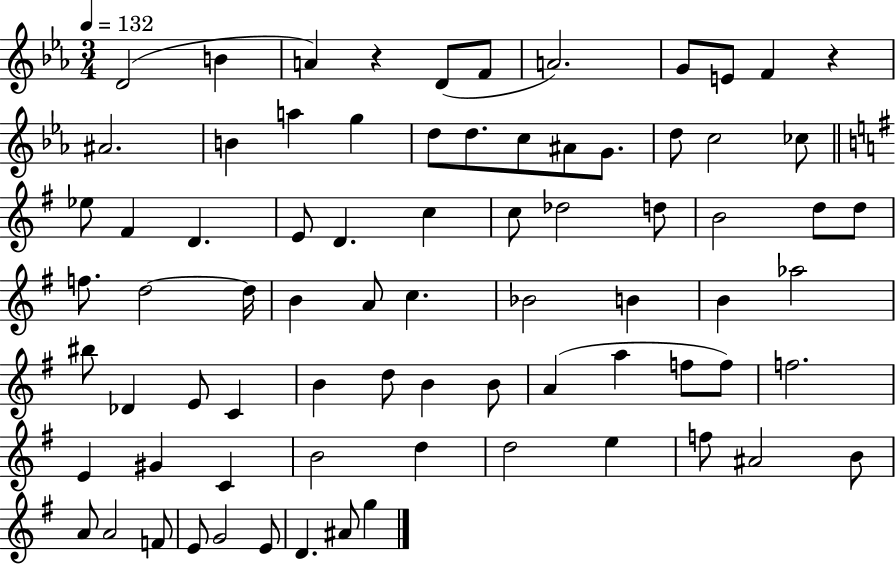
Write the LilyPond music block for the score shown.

{
  \clef treble
  \numericTimeSignature
  \time 3/4
  \key ees \major
  \tempo 4 = 132
  d'2( b'4 | a'4) r4 d'8( f'8 | a'2.) | g'8 e'8 f'4 r4 | \break ais'2. | b'4 a''4 g''4 | d''8 d''8. c''8 ais'8 g'8. | d''8 c''2 ces''8 | \break \bar "||" \break \key e \minor ees''8 fis'4 d'4. | e'8 d'4. c''4 | c''8 des''2 d''8 | b'2 d''8 d''8 | \break f''8. d''2~ d''16 | b'4 a'8 c''4. | bes'2 b'4 | b'4 aes''2 | \break bis''8 des'4 e'8 c'4 | b'4 d''8 b'4 b'8 | a'4( a''4 f''8 f''8) | f''2. | \break e'4 gis'4 c'4 | b'2 d''4 | d''2 e''4 | f''8 ais'2 b'8 | \break a'8 a'2 f'8 | e'8 g'2 e'8 | d'4. ais'8 g''4 | \bar "|."
}